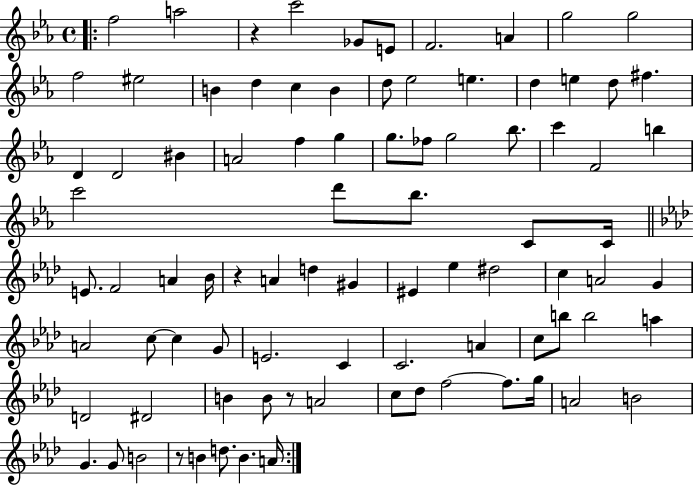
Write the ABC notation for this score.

X:1
T:
M:C
L:1/8
K:Eb
|: f4 =a4 | z2 c'4 _G =E | F6 =A2 | g4 g4 |
f4 ^e4 | =B2 d2 c2 =B2 | d e4 =e3 | d2 =e2 d ^f3 |
D2 D4 ^B2 | =A4 f2 g2 | g3/2 _f g4 b3/2 | c'2 F4 =b2 |
c'4 d' b3/2 C C/2 ||
K:Ab
=E3/2 F4 =A2 B/2 | z2 =A2 =d2 ^G2 | ^E2 _e2 ^d4 | c2 =A4 G2 |
=A4 c- c2 G | =E6 C2 | C6 =A2 | c =b =b4 =a2 |
=D4 ^D4 | =B2 =B z =A4 | c d f4- f3/2 g/2 | =A4 =B4 |
G3 G =B4 | z =B2 =d3/2 =B3 =A/2 :|